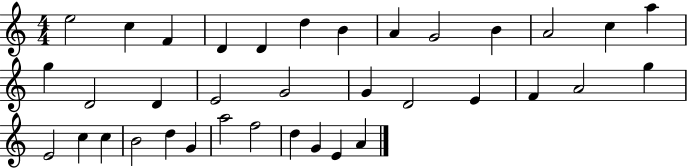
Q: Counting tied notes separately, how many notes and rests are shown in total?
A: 36